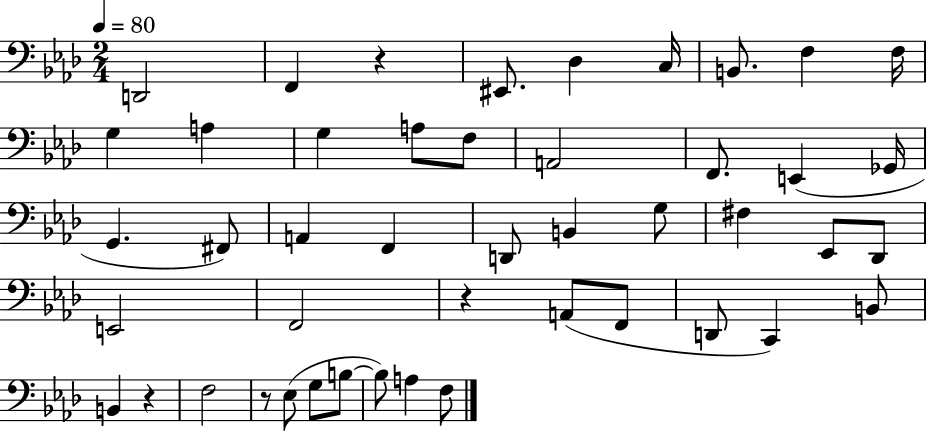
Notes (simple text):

D2/h F2/q R/q E#2/e. Db3/q C3/s B2/e. F3/q F3/s G3/q A3/q G3/q A3/e F3/e A2/h F2/e. E2/q Gb2/s G2/q. F#2/e A2/q F2/q D2/e B2/q G3/e F#3/q Eb2/e Db2/e E2/h F2/h R/q A2/e F2/e D2/e C2/q B2/e B2/q R/q F3/h R/e Eb3/e G3/e B3/e B3/e A3/q F3/e